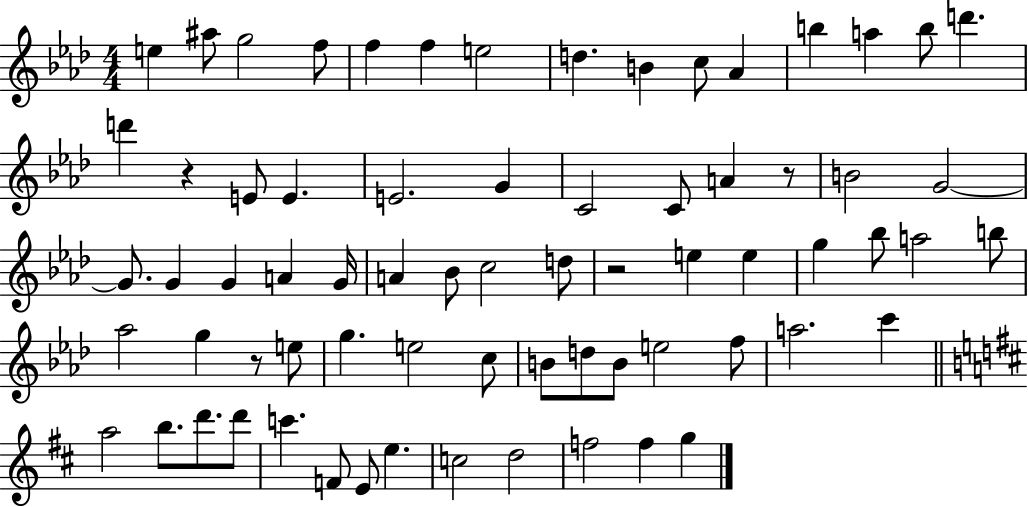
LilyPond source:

{
  \clef treble
  \numericTimeSignature
  \time 4/4
  \key aes \major
  e''4 ais''8 g''2 f''8 | f''4 f''4 e''2 | d''4. b'4 c''8 aes'4 | b''4 a''4 b''8 d'''4. | \break d'''4 r4 e'8 e'4. | e'2. g'4 | c'2 c'8 a'4 r8 | b'2 g'2~ | \break g'8. g'4 g'4 a'4 g'16 | a'4 bes'8 c''2 d''8 | r2 e''4 e''4 | g''4 bes''8 a''2 b''8 | \break aes''2 g''4 r8 e''8 | g''4. e''2 c''8 | b'8 d''8 b'8 e''2 f''8 | a''2. c'''4 | \break \bar "||" \break \key d \major a''2 b''8. d'''8. d'''8 | c'''4. f'8 e'8 e''4. | c''2 d''2 | f''2 f''4 g''4 | \break \bar "|."
}